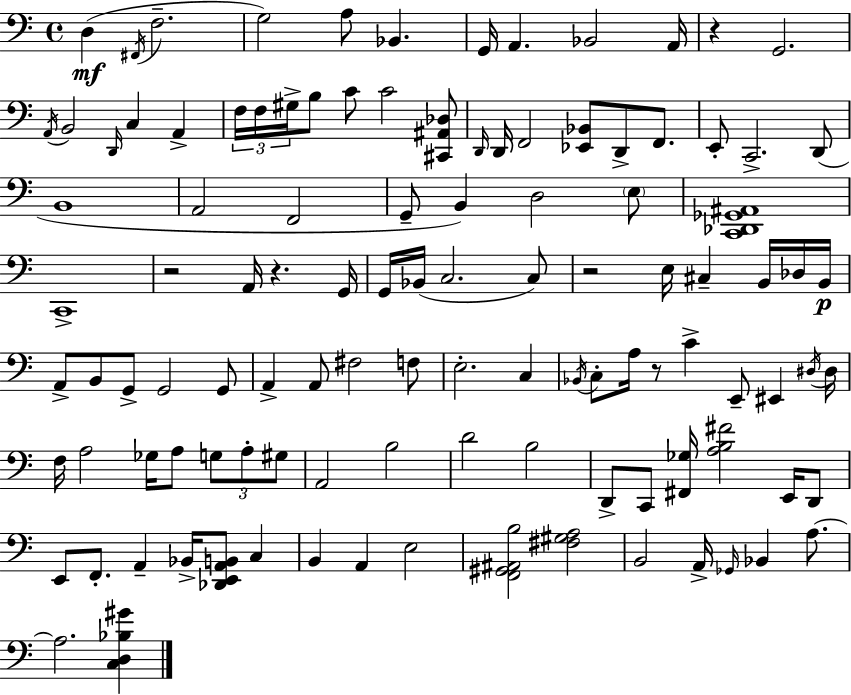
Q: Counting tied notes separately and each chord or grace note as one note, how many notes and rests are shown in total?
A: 111